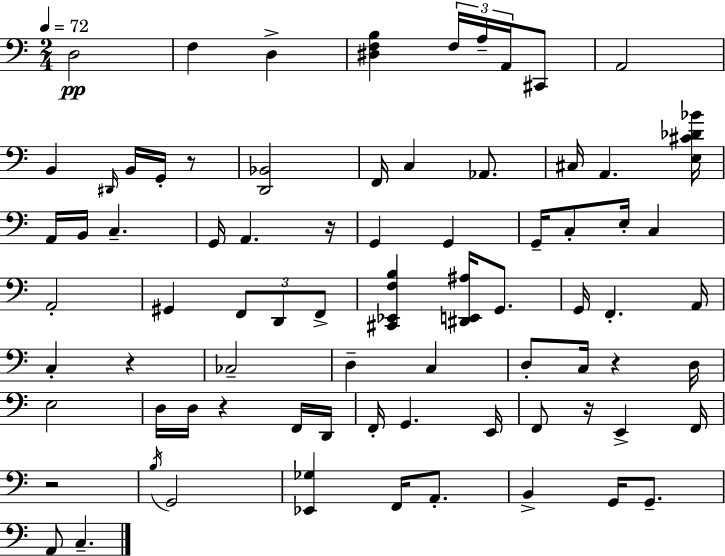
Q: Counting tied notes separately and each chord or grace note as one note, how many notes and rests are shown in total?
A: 77